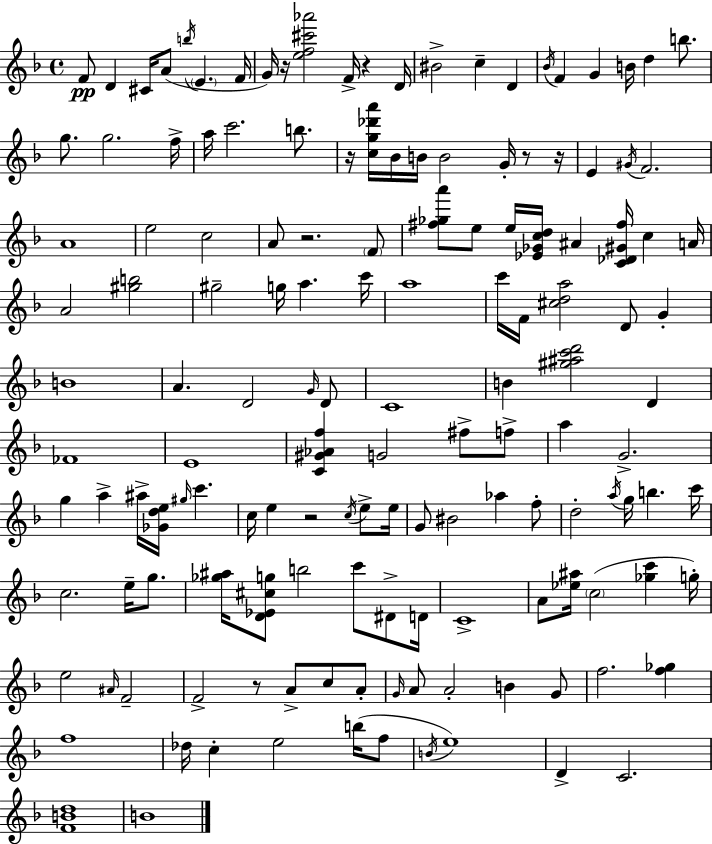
F4/e D4/q C#4/s A4/e {B5/s} E4/q. F4/s G4/s R/s [E5,F5,C#6,Ab6]/h F4/s R/q D4/s B#4/h C5/q D4/q {Bb4/s} F4/q G4/q B4/s D5/q B5/e. G5/e. G5/h. F5/s A5/s C6/h. B5/e. R/s [C5,G5,Db6,A6]/s Bb4/s B4/s B4/h G4/s R/e R/s E4/q {G#4/s} F4/h. A4/w E5/h C5/h A4/e R/h. F4/e [F#5,Gb5,A6]/e E5/e E5/s [Eb4,Gb4,C5,D5]/s A#4/q [C4,Db4,G#4,F#5]/s C5/q A4/s A4/h [G#5,B5]/h G#5/h G5/s A5/q. C6/s A5/w C6/s F4/s [C#5,D5,A5]/h D4/e G4/q B4/w A4/q. D4/h {G4/s} D4/e C4/w B4/q [G#5,A#5,C6,D6]/h D4/q Fb4/w E4/w [C4,G#4,Ab4,F5]/q G4/h F#5/e F5/e A5/q G4/h. G5/q A5/q A#5/s [Gb4,D5,E5]/s {G#5/s} C6/q. C5/s E5/q R/h {C5/s} E5/e E5/s G4/e B#4/h Ab5/q F5/e D5/h {A5/s} G5/s B5/q. C6/s C5/h. E5/s G5/e. [Gb5,A#5]/s [D4,Eb4,C#5,G5]/e B5/h C6/e D#4/e D4/s C4/w A4/e [Eb5,A#5]/s C5/h [Gb5,C6]/q G5/s E5/h {A#4/s} F4/h F4/h R/e A4/e C5/e A4/e {G4/s} A4/e A4/h B4/q G4/e F5/h. [F5,Gb5]/q F5/w Db5/s C5/q E5/h B5/s F5/e {B4/s} E5/w D4/q C4/h. [F4,B4,D5]/w B4/w